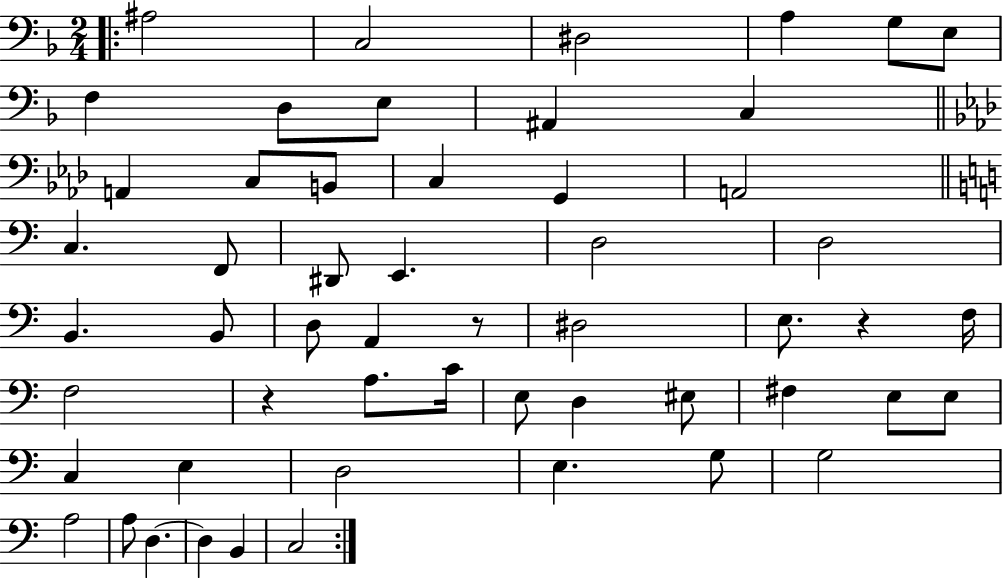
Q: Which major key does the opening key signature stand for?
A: F major